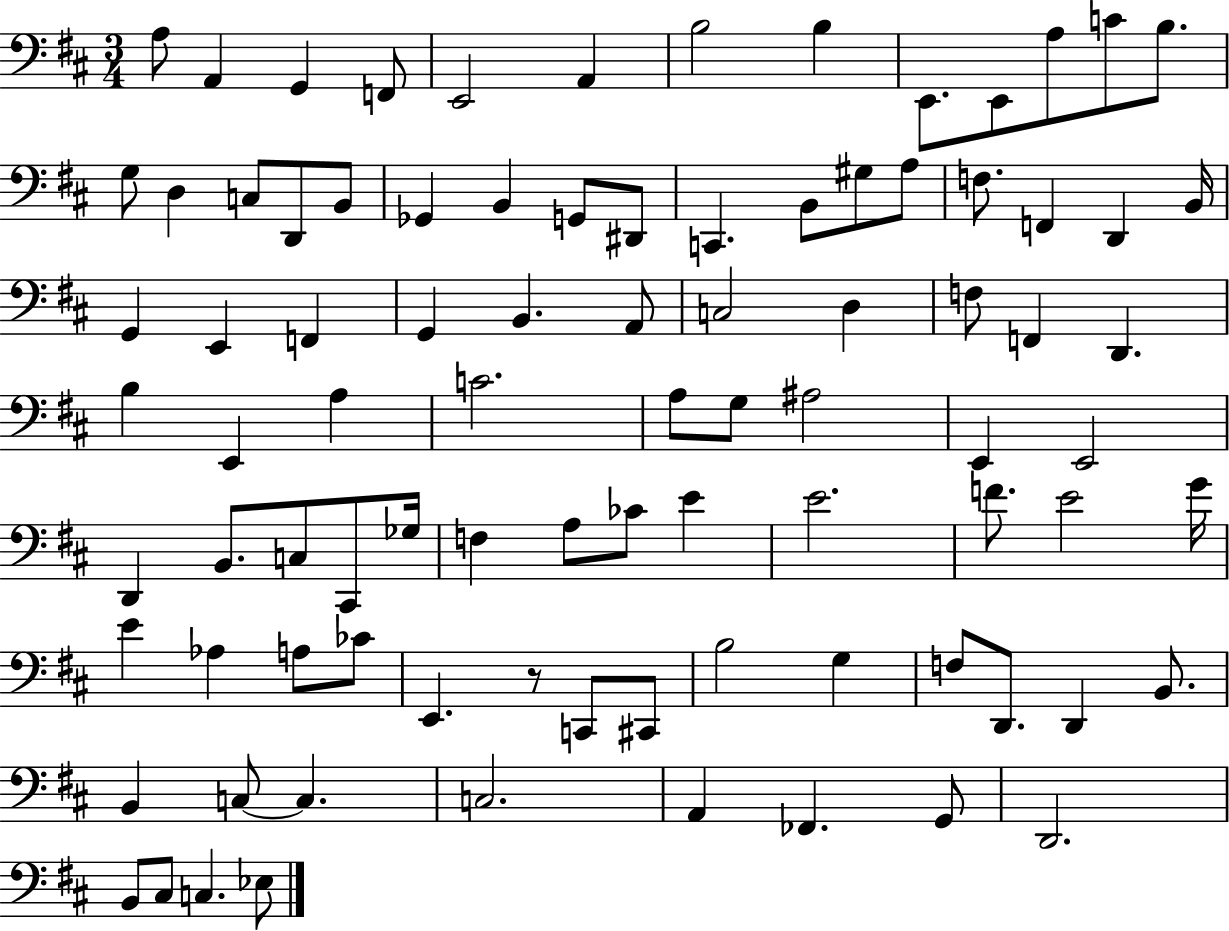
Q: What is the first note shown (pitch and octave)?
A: A3